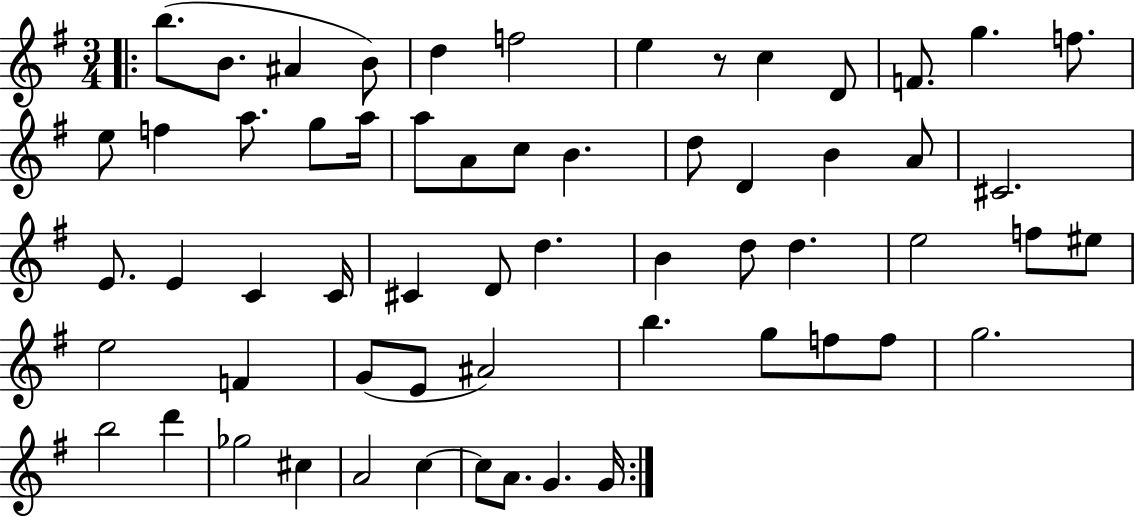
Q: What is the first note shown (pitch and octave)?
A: B5